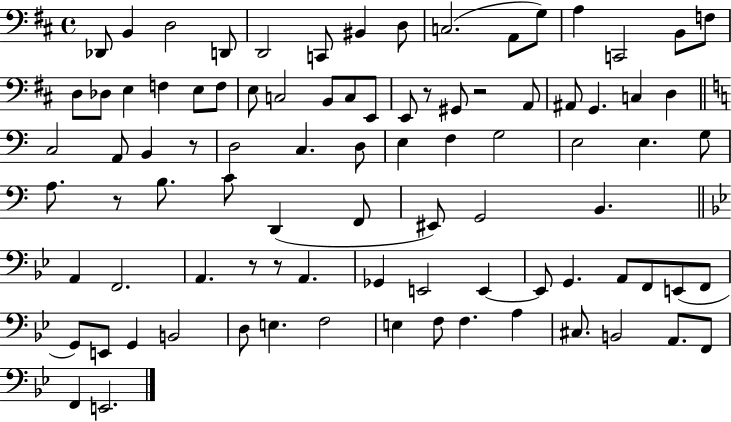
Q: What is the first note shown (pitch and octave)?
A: Db2